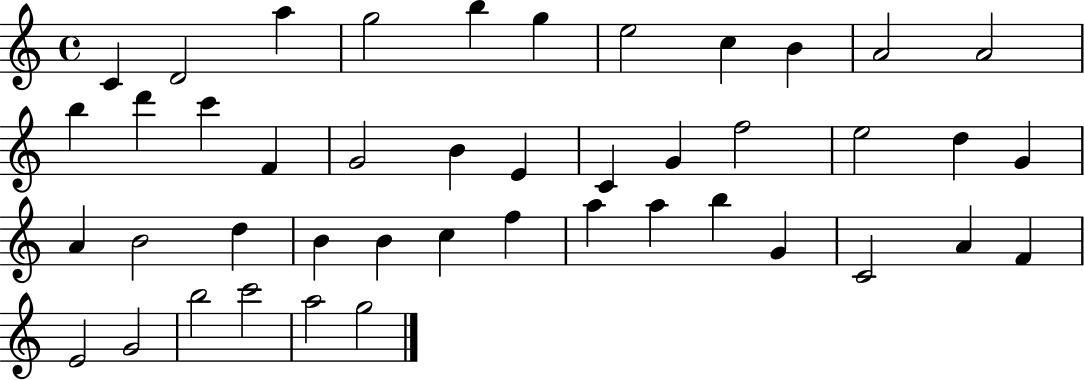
{
  \clef treble
  \time 4/4
  \defaultTimeSignature
  \key c \major
  c'4 d'2 a''4 | g''2 b''4 g''4 | e''2 c''4 b'4 | a'2 a'2 | \break b''4 d'''4 c'''4 f'4 | g'2 b'4 e'4 | c'4 g'4 f''2 | e''2 d''4 g'4 | \break a'4 b'2 d''4 | b'4 b'4 c''4 f''4 | a''4 a''4 b''4 g'4 | c'2 a'4 f'4 | \break e'2 g'2 | b''2 c'''2 | a''2 g''2 | \bar "|."
}